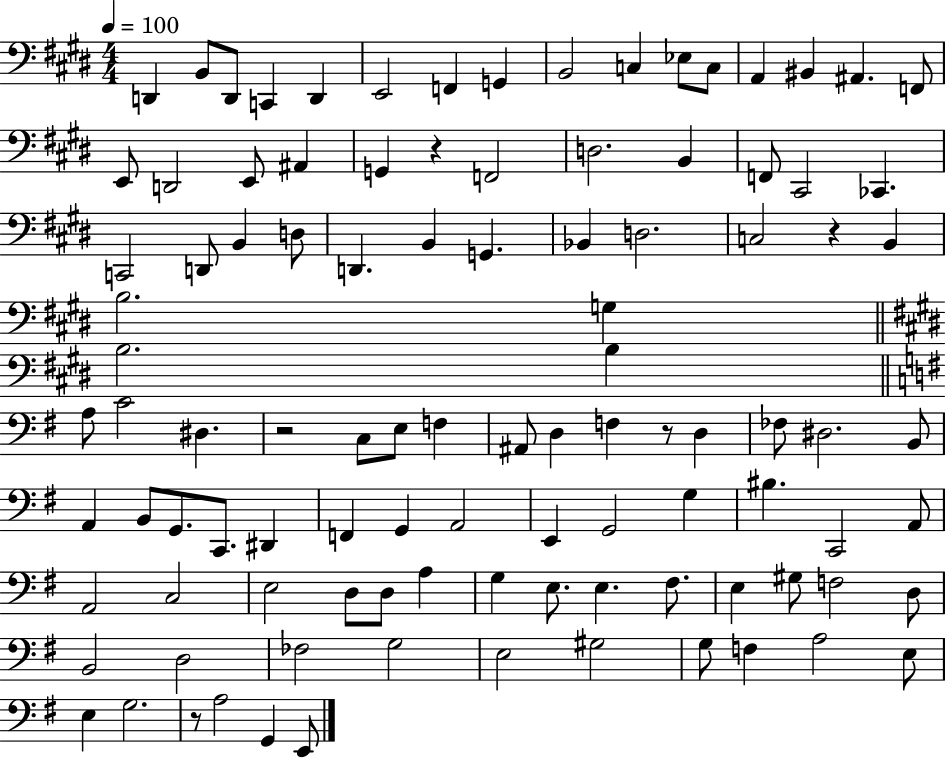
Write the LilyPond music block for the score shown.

{
  \clef bass
  \numericTimeSignature
  \time 4/4
  \key e \major
  \tempo 4 = 100
  d,4 b,8 d,8 c,4 d,4 | e,2 f,4 g,4 | b,2 c4 ees8 c8 | a,4 bis,4 ais,4. f,8 | \break e,8 d,2 e,8 ais,4 | g,4 r4 f,2 | d2. b,4 | f,8 cis,2 ces,4. | \break c,2 d,8 b,4 d8 | d,4. b,4 g,4. | bes,4 d2. | c2 r4 b,4 | \break b2. g4 | \bar "||" \break \key e \major b2. b4 | \bar "||" \break \key g \major a8 c'2 dis4. | r2 c8 e8 f4 | ais,8 d4 f4 r8 d4 | fes8 dis2. b,8 | \break a,4 b,8 g,8. c,8. dis,4 | f,4 g,4 a,2 | e,4 g,2 g4 | bis4. c,2 a,8 | \break a,2 c2 | e2 d8 d8 a4 | g4 e8. e4. fis8. | e4 gis8 f2 d8 | \break b,2 d2 | fes2 g2 | e2 gis2 | g8 f4 a2 e8 | \break e4 g2. | r8 a2 g,4 e,8 | \bar "|."
}